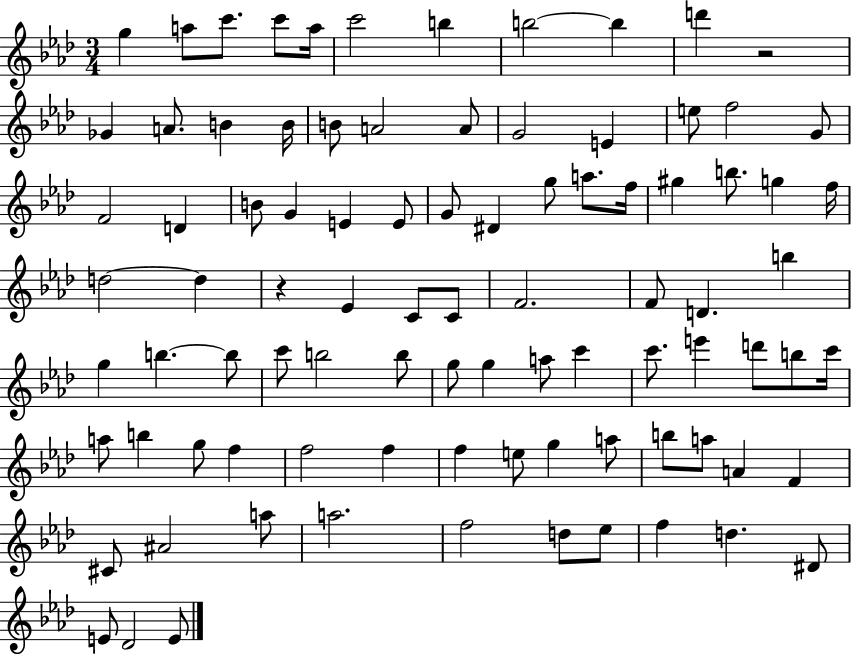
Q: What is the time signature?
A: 3/4